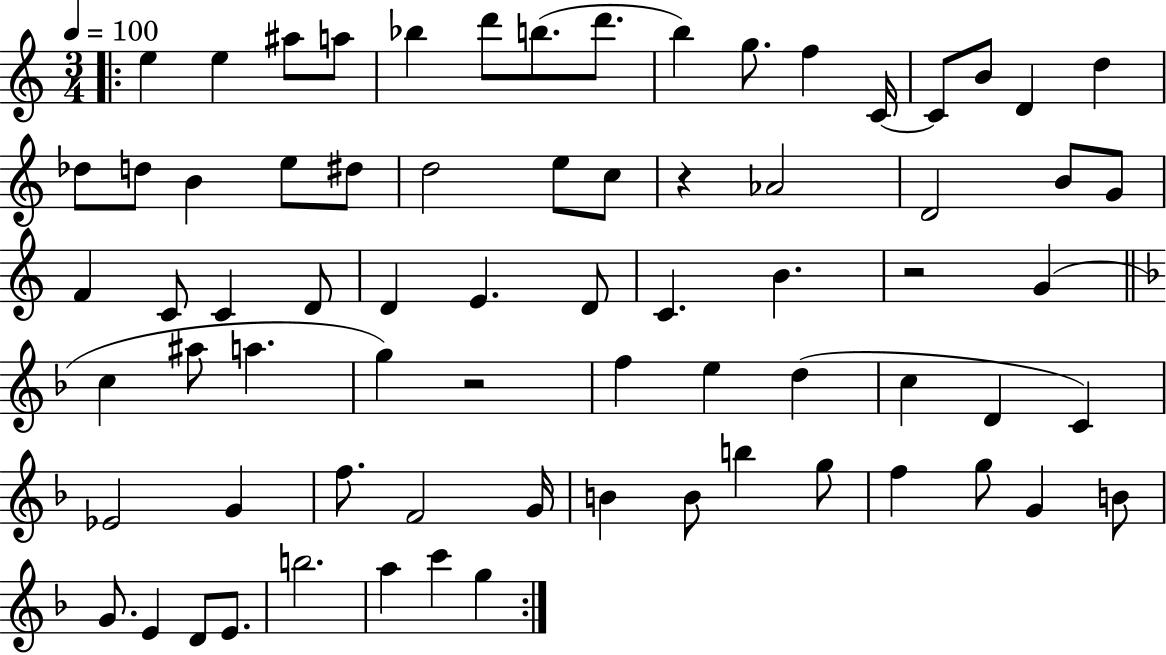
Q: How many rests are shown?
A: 3